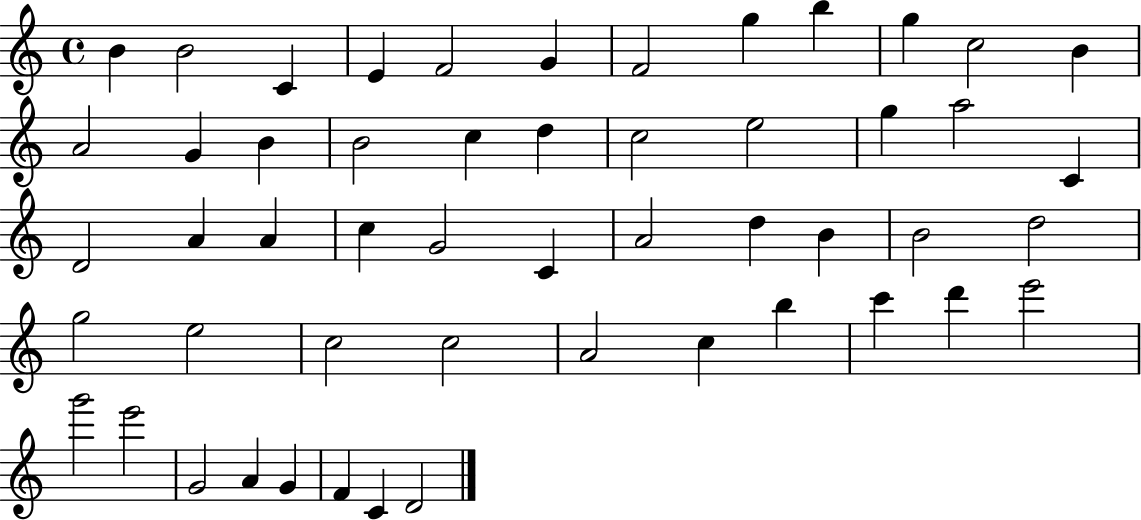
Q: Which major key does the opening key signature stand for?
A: C major